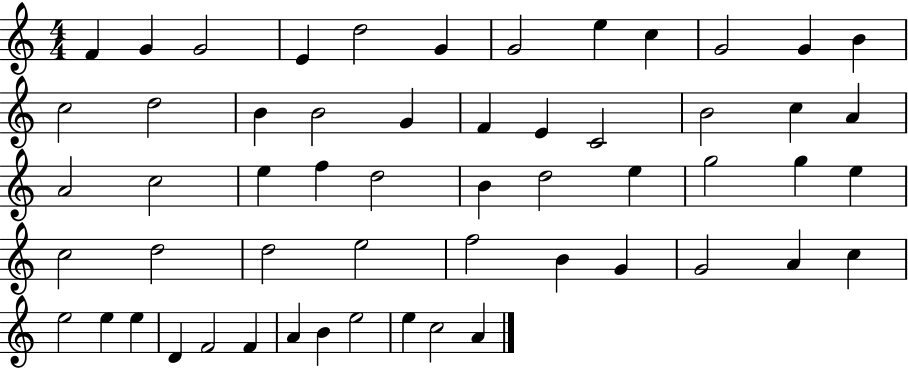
X:1
T:
M:4/4
L:1/8
K:C
F2 G2 G4 | E2 d4 G2 | G4 e2 c2 | G4 G2 B2 |
c4 d4 | B2 B4 G2 | F2 E2 C4 | B4 c2 A2 |
A4 c4 | e2 f2 d4 | B2 d4 e2 | g4 g2 e2 |
c4 d4 | d4 e4 | f4 B2 G2 | G4 A2 c2 |
e4 e2 e2 | D2 F4 F2 | A2 B2 e4 | e2 c4 A2 |]